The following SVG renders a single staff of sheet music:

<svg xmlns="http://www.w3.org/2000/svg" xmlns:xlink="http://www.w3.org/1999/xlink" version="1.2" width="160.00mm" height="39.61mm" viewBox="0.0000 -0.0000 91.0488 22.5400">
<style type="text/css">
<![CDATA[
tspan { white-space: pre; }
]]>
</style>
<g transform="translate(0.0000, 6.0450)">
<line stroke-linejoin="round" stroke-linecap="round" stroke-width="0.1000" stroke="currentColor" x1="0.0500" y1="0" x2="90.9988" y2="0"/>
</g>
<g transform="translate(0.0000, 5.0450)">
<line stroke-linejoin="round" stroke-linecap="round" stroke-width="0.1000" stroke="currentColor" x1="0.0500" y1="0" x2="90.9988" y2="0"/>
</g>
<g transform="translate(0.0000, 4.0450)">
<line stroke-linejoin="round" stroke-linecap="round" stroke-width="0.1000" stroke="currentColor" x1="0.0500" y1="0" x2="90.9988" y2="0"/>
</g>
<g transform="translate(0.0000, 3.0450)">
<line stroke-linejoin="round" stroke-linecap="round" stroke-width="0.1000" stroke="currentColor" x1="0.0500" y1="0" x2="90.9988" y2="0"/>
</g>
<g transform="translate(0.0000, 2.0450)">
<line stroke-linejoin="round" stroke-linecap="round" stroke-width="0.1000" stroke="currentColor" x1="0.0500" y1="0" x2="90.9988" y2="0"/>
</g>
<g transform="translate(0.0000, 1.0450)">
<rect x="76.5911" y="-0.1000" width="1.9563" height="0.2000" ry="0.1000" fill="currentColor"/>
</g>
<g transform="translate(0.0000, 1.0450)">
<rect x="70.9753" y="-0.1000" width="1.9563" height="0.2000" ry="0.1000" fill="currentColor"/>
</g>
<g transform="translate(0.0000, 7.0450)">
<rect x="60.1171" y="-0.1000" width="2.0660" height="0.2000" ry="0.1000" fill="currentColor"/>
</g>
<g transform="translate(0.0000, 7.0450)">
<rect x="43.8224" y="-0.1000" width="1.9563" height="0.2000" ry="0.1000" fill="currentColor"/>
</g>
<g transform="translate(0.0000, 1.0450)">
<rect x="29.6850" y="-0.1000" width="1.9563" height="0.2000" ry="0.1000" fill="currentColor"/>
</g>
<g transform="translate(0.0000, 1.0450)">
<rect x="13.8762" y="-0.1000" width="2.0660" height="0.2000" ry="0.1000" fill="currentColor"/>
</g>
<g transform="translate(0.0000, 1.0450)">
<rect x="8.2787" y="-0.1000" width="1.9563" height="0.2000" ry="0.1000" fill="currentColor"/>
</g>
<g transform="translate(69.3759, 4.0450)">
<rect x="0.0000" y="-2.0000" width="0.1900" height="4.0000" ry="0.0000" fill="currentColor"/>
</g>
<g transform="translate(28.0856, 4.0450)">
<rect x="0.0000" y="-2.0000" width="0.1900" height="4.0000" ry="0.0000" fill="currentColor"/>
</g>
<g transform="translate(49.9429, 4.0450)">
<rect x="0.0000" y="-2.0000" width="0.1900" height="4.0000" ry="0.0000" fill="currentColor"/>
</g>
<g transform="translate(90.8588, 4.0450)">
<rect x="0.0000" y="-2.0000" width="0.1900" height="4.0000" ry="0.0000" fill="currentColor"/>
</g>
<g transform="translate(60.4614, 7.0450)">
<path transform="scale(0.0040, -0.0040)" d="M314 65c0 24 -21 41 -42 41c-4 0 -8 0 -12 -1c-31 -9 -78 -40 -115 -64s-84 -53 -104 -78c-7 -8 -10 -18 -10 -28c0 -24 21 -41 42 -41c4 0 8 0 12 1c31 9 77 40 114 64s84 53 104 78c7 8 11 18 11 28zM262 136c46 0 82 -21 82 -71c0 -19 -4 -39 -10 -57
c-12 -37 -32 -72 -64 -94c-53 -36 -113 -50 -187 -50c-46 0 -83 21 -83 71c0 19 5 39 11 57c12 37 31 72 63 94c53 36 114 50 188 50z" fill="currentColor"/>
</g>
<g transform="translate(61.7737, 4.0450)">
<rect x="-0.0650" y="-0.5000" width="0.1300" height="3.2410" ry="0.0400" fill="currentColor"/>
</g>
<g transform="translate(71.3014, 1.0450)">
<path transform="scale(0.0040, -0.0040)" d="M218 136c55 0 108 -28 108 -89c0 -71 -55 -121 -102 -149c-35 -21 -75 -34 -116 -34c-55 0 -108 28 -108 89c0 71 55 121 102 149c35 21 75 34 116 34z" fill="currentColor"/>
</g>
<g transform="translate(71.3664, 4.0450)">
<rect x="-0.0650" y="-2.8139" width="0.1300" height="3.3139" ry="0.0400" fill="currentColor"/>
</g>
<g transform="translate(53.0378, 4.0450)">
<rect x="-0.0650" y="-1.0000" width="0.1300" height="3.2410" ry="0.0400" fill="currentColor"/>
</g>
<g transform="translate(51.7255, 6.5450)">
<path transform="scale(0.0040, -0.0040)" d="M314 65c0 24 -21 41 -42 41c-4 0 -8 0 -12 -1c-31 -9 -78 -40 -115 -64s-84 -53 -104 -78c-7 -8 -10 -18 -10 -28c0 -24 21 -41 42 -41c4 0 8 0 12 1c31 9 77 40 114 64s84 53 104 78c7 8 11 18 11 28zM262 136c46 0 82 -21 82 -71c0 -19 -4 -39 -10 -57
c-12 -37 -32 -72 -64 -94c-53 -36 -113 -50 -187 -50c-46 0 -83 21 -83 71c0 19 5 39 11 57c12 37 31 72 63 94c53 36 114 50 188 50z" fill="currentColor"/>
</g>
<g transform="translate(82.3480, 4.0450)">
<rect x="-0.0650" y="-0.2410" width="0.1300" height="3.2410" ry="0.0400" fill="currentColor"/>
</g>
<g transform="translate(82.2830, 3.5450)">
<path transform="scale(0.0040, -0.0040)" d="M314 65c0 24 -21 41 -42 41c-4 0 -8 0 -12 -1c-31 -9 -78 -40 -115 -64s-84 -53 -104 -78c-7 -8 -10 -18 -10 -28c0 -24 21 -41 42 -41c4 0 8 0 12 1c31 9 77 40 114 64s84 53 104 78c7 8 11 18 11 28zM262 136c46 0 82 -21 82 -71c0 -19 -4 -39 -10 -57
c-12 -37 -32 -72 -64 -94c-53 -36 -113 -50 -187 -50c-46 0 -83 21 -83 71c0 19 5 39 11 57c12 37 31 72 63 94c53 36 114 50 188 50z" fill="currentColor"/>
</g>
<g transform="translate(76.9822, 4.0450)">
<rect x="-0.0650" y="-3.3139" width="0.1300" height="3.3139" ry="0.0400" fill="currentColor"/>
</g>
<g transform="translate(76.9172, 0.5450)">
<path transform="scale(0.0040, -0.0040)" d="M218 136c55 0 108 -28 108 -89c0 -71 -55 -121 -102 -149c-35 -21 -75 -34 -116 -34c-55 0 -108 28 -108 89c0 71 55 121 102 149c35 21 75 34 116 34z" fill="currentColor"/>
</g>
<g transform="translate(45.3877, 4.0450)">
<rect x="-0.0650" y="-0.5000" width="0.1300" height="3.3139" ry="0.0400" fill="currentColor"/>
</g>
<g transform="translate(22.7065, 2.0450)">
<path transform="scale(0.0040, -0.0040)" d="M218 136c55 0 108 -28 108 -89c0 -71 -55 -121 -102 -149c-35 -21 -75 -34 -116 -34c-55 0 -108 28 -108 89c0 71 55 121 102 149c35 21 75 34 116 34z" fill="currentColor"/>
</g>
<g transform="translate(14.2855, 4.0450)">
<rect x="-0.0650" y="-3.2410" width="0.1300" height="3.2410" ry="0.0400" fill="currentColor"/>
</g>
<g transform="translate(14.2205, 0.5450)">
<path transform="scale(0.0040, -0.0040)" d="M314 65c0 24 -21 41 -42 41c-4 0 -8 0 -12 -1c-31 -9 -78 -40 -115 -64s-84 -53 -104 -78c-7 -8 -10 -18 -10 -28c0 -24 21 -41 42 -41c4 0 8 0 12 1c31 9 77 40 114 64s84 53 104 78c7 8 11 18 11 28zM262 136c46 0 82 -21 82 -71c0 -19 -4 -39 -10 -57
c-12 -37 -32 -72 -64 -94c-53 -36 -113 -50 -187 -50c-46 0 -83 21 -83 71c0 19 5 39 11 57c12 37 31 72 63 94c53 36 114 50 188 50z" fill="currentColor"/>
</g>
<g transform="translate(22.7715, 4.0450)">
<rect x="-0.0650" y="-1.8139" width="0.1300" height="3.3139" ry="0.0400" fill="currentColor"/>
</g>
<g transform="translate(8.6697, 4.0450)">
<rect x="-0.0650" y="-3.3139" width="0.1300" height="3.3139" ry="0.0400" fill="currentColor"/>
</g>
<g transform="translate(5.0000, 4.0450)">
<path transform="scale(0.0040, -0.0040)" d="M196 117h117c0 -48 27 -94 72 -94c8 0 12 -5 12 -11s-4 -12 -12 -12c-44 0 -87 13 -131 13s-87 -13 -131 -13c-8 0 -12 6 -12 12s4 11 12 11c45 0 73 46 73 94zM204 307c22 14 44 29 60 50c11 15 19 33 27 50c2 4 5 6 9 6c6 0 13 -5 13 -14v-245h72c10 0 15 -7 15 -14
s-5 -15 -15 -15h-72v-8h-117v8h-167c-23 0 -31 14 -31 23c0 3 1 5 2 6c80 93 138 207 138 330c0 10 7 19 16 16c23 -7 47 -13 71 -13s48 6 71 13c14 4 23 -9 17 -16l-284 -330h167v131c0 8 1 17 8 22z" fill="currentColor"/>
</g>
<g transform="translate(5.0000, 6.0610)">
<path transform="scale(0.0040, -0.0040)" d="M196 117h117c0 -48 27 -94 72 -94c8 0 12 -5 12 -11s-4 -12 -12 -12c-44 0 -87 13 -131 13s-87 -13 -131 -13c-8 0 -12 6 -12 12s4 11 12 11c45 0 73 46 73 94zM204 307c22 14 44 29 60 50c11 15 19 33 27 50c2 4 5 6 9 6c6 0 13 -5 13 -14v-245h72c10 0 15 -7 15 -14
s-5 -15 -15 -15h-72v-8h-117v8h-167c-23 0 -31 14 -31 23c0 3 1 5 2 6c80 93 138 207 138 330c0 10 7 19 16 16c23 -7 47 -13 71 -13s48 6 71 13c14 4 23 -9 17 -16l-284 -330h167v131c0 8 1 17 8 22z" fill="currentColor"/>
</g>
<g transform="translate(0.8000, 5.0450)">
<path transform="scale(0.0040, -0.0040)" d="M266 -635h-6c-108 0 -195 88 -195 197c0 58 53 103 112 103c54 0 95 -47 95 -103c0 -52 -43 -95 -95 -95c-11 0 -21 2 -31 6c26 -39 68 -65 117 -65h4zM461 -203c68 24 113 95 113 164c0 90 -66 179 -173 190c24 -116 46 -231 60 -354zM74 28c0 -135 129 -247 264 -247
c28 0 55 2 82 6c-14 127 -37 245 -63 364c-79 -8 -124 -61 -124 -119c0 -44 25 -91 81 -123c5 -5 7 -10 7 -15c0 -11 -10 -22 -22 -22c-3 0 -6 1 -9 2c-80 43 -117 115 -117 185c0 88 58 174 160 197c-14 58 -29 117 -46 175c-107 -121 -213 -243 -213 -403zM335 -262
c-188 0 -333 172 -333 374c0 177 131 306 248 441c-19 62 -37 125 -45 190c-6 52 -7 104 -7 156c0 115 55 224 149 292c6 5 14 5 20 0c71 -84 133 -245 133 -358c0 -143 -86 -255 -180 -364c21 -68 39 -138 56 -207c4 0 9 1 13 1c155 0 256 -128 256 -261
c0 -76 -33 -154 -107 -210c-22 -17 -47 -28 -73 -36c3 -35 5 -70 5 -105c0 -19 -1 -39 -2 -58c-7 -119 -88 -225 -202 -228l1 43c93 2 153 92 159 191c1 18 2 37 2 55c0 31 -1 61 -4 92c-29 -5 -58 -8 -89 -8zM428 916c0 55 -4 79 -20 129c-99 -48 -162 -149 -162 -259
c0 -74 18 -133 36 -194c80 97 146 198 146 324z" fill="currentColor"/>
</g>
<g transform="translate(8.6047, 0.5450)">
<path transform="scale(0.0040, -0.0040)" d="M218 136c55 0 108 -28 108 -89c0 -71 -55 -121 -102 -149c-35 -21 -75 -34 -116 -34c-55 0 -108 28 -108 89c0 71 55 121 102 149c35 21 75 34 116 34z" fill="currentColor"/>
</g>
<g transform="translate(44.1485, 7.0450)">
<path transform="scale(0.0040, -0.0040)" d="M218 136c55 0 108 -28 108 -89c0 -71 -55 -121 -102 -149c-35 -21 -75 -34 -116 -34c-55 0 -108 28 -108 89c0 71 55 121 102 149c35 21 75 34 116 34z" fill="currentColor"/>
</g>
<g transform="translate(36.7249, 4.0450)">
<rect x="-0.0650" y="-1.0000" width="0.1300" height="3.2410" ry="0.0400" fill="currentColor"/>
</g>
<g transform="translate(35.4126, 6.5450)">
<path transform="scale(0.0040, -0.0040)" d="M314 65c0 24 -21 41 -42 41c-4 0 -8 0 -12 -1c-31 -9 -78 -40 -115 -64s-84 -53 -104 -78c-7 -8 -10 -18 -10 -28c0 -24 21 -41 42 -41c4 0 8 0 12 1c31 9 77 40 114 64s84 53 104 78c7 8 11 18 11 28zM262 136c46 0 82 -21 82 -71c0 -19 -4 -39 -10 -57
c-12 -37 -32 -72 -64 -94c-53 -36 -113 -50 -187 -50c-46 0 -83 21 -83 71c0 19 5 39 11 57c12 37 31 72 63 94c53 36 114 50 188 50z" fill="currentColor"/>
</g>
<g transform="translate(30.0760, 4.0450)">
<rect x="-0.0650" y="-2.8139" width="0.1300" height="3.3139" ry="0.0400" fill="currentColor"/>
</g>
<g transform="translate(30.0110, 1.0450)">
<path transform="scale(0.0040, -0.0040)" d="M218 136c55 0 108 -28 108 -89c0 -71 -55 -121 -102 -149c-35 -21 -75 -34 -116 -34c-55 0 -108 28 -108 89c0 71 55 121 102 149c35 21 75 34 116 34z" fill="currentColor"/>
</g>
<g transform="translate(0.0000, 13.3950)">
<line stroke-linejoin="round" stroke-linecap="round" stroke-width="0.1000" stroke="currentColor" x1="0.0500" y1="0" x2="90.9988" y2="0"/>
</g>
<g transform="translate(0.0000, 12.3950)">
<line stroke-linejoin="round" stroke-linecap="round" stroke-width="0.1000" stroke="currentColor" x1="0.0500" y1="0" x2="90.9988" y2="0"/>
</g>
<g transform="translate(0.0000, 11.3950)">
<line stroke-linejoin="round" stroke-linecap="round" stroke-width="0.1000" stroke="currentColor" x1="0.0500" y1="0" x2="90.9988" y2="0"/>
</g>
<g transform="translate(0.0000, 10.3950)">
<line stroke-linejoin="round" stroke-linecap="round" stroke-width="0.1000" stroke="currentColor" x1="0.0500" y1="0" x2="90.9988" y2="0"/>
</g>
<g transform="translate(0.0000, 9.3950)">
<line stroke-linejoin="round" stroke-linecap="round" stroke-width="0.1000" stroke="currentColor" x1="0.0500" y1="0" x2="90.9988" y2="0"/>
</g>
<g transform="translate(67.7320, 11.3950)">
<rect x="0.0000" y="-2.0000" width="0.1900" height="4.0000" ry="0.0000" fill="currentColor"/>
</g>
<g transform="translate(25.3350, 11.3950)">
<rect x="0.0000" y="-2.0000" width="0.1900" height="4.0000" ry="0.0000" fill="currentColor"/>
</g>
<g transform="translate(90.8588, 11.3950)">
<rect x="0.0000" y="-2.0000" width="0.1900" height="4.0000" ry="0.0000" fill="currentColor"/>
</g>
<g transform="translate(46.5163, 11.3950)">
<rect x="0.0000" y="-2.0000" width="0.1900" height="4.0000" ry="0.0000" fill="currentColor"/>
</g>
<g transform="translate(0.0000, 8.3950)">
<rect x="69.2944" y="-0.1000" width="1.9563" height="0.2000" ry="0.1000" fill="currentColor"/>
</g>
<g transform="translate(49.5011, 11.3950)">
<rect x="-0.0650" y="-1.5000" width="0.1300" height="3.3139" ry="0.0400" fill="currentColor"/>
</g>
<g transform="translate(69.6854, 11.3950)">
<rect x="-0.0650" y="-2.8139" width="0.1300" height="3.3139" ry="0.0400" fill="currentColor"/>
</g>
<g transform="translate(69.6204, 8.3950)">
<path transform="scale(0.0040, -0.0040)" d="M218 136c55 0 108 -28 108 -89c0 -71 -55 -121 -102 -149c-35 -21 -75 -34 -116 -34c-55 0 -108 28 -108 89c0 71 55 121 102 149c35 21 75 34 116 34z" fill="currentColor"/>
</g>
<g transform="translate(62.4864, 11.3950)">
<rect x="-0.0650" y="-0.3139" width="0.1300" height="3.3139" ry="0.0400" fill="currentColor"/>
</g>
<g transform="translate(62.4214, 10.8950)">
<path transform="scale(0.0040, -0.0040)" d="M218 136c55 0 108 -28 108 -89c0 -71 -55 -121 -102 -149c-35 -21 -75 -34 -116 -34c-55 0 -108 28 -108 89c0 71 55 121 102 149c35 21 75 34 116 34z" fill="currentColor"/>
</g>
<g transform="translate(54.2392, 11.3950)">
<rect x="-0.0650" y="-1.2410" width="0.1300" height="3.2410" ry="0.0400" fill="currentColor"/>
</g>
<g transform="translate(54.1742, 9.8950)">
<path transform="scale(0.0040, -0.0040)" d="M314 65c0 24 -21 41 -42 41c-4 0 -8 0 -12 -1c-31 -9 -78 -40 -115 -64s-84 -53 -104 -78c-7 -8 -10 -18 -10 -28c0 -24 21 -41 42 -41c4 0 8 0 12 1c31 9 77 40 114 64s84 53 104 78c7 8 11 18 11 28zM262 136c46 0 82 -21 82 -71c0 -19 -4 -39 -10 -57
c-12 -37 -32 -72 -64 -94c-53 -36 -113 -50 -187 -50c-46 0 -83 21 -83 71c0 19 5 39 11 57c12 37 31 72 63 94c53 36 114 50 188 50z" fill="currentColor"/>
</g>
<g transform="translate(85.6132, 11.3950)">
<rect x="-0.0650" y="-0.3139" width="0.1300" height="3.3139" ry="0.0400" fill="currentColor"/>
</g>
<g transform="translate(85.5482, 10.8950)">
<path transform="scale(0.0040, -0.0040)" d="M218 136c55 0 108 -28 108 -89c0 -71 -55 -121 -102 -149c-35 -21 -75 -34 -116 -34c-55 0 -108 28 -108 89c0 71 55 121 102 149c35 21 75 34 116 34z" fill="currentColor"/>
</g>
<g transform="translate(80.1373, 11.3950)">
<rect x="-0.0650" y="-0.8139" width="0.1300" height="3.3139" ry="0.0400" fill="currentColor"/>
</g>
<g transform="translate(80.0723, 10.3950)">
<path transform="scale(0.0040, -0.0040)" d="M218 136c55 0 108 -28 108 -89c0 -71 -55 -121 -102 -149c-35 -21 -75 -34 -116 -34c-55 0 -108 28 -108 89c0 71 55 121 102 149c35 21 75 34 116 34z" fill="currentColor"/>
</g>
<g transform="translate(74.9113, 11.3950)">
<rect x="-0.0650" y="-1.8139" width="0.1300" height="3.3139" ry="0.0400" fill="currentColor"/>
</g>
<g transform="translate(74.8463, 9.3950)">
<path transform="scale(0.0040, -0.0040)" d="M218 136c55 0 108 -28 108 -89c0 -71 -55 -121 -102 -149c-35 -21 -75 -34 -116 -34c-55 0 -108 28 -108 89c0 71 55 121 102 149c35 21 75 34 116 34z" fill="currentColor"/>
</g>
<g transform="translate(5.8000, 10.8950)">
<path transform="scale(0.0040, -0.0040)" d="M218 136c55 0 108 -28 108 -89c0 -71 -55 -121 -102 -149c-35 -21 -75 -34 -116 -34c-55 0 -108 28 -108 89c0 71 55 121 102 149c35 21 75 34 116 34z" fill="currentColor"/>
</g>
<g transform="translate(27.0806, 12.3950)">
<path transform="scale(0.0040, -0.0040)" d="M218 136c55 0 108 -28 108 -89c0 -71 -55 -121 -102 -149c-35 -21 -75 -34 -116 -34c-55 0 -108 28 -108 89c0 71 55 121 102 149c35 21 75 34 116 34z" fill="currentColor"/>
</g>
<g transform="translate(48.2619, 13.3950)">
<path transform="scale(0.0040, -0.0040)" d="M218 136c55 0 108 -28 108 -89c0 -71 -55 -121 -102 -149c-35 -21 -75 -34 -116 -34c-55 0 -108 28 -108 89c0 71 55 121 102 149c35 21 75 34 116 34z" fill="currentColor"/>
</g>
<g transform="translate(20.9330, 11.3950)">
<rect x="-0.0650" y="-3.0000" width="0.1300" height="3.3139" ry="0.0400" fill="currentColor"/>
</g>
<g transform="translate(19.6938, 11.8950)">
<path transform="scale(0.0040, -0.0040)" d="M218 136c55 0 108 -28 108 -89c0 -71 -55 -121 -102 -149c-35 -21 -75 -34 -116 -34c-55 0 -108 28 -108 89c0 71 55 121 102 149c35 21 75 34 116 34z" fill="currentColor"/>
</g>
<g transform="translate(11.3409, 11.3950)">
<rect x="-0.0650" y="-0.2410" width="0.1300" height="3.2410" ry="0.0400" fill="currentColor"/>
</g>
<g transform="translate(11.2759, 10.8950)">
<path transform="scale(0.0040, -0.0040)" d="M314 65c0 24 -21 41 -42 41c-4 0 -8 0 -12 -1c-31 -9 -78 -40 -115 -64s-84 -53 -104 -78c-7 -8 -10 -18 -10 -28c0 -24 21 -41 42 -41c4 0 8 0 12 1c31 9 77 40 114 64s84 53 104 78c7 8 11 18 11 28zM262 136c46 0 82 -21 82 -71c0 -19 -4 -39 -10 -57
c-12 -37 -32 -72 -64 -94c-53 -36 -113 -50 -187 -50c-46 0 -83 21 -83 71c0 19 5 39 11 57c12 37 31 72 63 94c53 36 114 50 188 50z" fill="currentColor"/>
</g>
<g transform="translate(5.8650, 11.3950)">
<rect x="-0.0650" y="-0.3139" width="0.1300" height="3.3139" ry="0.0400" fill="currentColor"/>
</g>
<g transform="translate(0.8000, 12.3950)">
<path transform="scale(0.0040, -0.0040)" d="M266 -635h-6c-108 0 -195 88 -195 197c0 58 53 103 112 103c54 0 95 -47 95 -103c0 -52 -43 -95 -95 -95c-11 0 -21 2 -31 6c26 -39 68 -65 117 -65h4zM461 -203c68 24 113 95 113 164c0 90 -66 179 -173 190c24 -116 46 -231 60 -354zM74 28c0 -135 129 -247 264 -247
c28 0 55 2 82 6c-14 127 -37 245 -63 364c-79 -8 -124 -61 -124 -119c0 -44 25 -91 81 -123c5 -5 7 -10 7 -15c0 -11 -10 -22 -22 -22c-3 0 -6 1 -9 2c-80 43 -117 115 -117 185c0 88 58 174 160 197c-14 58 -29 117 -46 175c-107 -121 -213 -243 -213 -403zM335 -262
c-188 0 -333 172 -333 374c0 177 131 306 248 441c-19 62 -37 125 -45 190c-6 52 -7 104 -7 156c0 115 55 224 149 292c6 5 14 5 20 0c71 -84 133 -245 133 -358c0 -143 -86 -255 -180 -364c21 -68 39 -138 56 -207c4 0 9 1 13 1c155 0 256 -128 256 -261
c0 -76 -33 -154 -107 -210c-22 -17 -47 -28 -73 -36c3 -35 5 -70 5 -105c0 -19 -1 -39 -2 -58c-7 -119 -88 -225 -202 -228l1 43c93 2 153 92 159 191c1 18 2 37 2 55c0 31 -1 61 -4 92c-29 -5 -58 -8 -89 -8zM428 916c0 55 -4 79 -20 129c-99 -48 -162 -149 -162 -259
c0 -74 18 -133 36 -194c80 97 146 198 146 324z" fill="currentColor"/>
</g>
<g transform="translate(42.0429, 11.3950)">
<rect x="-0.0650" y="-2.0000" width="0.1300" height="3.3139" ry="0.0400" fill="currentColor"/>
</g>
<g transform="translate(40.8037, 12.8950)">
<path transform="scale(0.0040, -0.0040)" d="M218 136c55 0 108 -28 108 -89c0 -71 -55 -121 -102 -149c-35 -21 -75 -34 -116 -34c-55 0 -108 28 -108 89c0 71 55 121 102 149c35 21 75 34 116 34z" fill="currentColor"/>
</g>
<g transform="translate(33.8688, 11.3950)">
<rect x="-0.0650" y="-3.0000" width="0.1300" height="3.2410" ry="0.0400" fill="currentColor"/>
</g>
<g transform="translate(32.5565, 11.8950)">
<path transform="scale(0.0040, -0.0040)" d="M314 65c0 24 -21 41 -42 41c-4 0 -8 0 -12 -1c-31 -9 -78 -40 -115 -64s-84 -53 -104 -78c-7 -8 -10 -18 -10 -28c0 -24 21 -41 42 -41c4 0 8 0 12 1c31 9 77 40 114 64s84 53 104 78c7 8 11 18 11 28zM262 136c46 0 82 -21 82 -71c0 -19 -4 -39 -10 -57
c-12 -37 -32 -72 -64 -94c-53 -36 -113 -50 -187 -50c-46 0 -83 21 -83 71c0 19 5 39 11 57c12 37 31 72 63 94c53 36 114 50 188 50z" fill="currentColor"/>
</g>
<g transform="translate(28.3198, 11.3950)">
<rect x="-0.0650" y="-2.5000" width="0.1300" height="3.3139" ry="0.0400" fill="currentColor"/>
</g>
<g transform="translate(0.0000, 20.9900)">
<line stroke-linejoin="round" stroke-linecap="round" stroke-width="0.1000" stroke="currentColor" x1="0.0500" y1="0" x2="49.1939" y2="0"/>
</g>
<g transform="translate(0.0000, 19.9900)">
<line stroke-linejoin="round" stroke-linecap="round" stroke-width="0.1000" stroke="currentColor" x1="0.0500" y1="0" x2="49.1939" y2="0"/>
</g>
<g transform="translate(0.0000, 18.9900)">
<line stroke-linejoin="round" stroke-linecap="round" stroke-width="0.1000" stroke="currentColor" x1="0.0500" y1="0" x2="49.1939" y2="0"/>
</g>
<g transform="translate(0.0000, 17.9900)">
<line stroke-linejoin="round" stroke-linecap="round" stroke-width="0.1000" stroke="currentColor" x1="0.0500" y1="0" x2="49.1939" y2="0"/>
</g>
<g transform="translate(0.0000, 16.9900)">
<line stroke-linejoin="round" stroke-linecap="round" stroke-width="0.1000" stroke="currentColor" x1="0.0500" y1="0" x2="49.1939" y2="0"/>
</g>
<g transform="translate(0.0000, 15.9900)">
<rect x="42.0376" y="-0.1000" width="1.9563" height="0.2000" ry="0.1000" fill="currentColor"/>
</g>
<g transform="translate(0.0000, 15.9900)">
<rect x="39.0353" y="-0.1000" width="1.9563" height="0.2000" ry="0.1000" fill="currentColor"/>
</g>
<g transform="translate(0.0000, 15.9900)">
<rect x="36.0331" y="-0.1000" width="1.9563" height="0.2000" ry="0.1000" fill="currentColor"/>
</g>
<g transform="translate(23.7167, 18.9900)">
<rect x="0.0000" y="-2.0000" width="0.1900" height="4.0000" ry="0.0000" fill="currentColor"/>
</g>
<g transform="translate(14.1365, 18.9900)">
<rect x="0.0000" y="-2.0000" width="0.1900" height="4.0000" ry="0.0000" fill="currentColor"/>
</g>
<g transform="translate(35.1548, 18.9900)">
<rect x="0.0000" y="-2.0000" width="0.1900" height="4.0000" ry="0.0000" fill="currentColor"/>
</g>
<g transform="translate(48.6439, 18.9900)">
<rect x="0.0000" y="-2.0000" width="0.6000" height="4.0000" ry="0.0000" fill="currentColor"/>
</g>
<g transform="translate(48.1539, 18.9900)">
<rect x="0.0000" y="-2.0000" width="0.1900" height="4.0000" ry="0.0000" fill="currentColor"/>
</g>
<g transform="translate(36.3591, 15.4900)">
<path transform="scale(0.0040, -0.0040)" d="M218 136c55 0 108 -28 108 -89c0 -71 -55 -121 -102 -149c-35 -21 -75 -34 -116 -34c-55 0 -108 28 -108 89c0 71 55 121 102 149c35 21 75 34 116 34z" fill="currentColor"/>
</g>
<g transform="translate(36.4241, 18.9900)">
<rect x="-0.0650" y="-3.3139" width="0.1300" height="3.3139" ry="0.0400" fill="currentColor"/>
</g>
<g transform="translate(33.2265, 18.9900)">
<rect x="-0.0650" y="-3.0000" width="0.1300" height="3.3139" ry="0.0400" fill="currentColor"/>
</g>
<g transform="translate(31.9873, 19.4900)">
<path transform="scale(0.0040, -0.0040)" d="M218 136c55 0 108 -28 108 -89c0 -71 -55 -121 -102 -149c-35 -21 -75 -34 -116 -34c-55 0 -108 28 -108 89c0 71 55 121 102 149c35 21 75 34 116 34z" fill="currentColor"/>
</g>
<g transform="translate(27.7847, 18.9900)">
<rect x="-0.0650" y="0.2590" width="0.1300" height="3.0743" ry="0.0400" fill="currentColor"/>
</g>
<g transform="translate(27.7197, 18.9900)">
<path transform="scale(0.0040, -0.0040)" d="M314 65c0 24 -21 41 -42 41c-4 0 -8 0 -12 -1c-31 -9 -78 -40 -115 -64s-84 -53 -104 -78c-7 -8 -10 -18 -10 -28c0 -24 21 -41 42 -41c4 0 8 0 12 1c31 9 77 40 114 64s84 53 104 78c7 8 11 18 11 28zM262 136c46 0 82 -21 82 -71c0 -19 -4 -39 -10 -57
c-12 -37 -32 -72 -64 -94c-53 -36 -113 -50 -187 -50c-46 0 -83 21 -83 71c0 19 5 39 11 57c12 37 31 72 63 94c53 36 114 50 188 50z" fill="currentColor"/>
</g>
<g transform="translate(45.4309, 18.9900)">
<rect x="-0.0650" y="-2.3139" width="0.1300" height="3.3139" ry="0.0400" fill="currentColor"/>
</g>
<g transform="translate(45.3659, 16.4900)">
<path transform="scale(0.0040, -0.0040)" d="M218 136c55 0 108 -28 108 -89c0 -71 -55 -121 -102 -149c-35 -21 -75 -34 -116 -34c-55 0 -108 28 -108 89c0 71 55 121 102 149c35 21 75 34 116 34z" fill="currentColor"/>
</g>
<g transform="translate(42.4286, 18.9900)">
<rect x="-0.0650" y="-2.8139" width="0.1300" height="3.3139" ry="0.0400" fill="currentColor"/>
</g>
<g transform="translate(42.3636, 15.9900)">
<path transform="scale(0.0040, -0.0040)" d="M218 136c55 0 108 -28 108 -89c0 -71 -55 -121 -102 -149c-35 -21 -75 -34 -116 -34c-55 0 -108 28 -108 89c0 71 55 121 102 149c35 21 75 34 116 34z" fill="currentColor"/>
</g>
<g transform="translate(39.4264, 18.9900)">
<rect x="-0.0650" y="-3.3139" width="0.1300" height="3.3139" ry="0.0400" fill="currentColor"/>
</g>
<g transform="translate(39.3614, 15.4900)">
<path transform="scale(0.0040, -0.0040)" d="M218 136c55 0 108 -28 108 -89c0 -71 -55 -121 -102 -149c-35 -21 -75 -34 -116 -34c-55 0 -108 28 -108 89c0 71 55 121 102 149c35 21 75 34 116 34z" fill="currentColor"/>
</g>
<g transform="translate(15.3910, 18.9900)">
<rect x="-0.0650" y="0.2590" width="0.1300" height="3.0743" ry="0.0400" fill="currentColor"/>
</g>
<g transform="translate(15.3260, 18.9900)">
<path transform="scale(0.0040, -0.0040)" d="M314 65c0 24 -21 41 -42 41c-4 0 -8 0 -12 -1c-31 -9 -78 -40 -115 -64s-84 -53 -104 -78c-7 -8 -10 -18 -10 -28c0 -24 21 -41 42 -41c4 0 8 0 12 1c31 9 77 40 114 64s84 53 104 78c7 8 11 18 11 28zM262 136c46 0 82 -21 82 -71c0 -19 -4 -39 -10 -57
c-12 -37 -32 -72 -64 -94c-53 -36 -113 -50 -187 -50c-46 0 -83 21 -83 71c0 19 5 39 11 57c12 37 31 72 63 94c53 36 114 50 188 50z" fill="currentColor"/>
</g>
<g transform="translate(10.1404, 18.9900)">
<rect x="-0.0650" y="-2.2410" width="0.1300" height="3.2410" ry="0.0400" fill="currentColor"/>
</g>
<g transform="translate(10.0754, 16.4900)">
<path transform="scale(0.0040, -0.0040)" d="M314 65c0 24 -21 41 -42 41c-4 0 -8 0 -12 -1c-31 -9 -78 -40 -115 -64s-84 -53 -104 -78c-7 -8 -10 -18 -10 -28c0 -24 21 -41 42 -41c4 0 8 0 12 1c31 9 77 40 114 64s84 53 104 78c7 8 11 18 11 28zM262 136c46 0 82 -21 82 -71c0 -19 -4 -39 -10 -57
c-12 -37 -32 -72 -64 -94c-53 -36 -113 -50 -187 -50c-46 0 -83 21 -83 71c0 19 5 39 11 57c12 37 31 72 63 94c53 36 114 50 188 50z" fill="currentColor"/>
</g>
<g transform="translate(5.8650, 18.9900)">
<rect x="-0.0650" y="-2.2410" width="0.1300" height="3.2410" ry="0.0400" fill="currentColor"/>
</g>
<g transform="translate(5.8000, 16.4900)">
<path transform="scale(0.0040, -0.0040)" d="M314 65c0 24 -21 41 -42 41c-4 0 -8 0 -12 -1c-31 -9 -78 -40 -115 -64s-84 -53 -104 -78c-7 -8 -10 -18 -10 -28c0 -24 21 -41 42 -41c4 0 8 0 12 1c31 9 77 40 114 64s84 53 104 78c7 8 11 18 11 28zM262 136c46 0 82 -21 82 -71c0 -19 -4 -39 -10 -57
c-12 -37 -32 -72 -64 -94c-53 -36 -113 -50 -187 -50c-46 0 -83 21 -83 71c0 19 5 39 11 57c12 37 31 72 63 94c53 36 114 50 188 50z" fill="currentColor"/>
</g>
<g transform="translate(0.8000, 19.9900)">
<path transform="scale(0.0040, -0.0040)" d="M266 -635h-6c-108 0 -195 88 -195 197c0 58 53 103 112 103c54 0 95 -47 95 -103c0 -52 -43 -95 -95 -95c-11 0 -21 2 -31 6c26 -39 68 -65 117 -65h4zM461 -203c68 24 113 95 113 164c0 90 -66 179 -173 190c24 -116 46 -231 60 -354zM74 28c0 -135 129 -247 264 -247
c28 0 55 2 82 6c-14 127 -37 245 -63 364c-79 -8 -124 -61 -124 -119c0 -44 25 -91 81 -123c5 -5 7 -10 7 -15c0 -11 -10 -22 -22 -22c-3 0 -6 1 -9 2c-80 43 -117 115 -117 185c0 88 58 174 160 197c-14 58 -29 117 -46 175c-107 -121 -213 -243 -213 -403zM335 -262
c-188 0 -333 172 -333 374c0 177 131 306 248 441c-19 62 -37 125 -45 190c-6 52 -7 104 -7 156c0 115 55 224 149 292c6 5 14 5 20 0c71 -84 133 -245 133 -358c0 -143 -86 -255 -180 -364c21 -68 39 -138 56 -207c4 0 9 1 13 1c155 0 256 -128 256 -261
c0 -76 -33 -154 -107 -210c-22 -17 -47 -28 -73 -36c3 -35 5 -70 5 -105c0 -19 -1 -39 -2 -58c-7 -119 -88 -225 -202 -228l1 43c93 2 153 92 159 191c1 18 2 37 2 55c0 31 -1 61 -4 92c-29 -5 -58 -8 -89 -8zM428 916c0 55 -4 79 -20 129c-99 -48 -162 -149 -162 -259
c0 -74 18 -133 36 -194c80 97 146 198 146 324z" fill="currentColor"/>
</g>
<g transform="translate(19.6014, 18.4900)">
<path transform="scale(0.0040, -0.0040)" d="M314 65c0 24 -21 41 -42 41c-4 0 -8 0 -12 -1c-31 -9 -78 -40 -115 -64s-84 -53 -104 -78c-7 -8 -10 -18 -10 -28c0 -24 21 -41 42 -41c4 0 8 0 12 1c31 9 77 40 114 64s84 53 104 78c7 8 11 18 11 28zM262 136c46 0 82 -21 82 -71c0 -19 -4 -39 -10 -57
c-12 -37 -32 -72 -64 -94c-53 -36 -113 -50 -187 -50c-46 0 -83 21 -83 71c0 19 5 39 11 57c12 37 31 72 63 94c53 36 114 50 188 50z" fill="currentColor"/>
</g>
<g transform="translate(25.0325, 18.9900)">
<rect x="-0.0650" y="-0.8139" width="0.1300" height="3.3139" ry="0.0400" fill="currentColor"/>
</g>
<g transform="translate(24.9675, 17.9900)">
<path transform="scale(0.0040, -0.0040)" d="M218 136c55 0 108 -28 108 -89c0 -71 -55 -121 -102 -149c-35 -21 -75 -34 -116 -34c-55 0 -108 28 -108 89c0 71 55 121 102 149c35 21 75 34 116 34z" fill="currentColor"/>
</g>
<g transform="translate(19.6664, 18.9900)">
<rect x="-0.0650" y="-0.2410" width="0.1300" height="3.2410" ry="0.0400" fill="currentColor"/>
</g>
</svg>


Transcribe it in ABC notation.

X:1
T:
M:4/4
L:1/8
K:C
b2 b4 f2 | a2 D4 C2 | D4 C4 | a2 b2 c4 |
c2 c4 A2 | G2 A4 F2 | E2 e4 c2 | a2 f2 d2 c2 |
g4 g4 | B4 c4 | d2 B4 A2 | b2 b2 a2 g2 |]